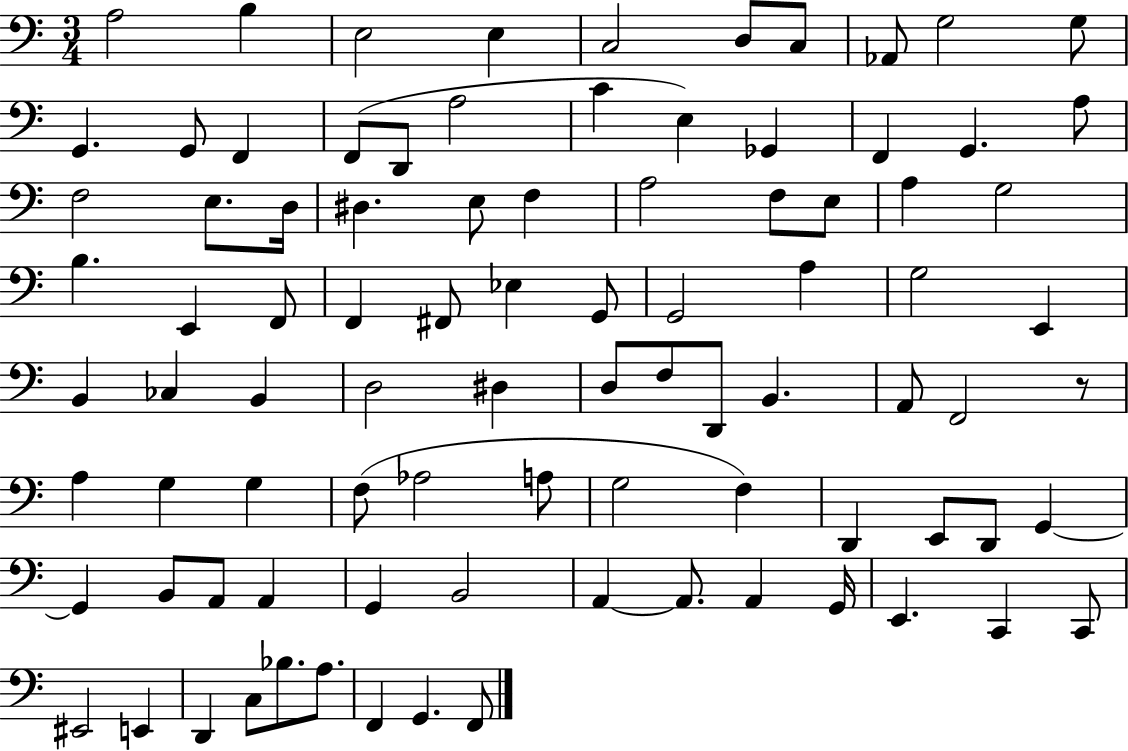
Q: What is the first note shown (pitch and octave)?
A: A3